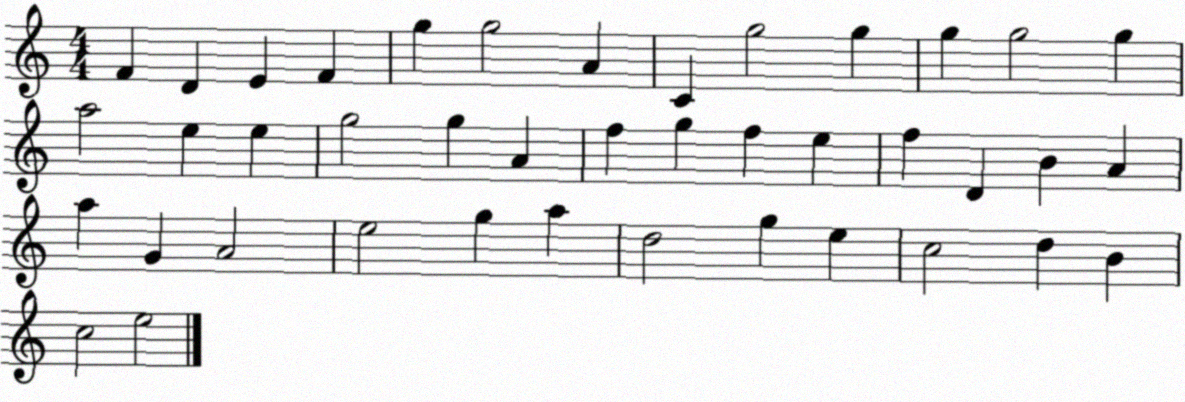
X:1
T:
M:4/4
L:1/8
K:C
F2 D2 E2 F2 | g2 g4 A2 | C2 g4 g2 | g2 g4 g2 |
a4 e2 e2 | g4 g2 A2 | f2 g2 f2 e2 | f2 D2 B2 A2 |
a2 G2 A4 | e4 g2 a2 | d4 g2 e2 | c4 d2 B2 |
c4 e4 |]